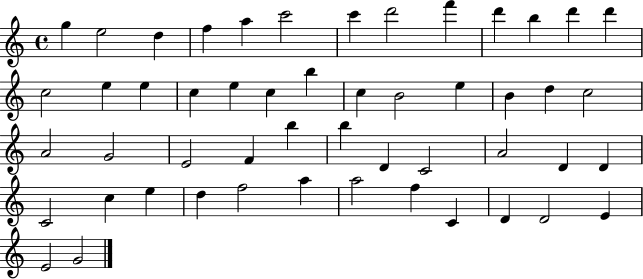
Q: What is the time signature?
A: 4/4